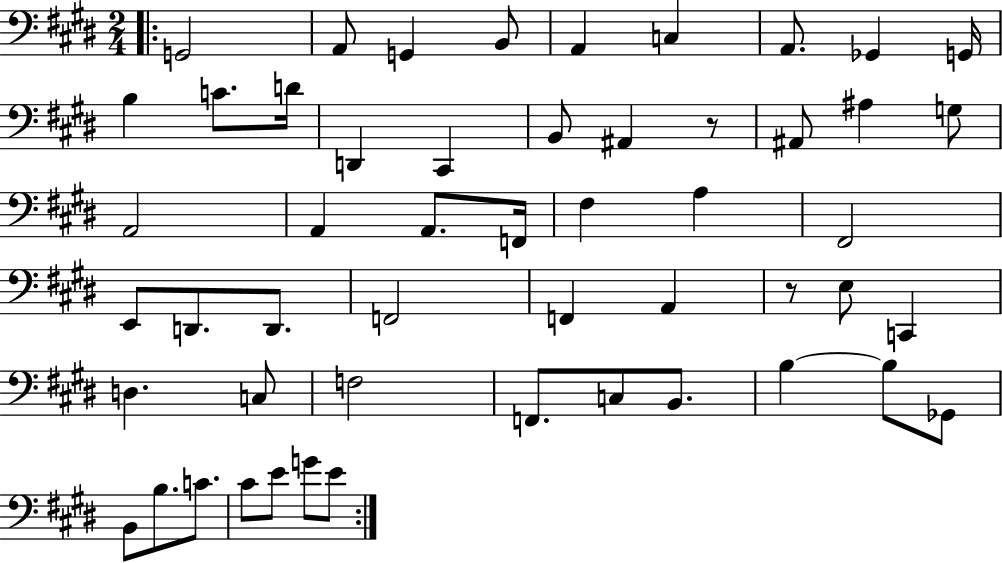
{
  \clef bass
  \numericTimeSignature
  \time 2/4
  \key e \major
  \repeat volta 2 { \bar ".|:" g,2 | a,8 g,4 b,8 | a,4 c4 | a,8. ges,4 g,16 | \break b4 c'8. d'16 | d,4 cis,4 | b,8 ais,4 r8 | ais,8 ais4 g8 | \break a,2 | a,4 a,8. f,16 | fis4 a4 | fis,2 | \break e,8 d,8. d,8. | f,2 | f,4 a,4 | r8 e8 c,4 | \break d4. c8 | f2 | f,8. c8 b,8. | b4~ b8 ges,8 | \break b,8 b8. c'8. | cis'8 e'8 g'8 e'8 | }
}